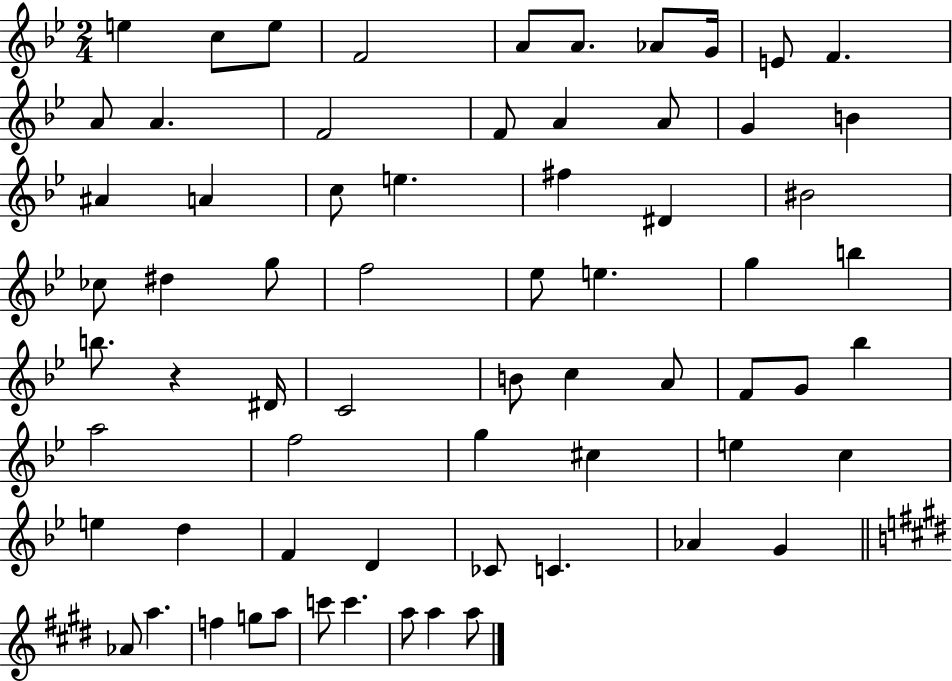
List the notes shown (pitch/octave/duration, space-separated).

E5/q C5/e E5/e F4/h A4/e A4/e. Ab4/e G4/s E4/e F4/q. A4/e A4/q. F4/h F4/e A4/q A4/e G4/q B4/q A#4/q A4/q C5/e E5/q. F#5/q D#4/q B#4/h Cb5/e D#5/q G5/e F5/h Eb5/e E5/q. G5/q B5/q B5/e. R/q D#4/s C4/h B4/e C5/q A4/e F4/e G4/e Bb5/q A5/h F5/h G5/q C#5/q E5/q C5/q E5/q D5/q F4/q D4/q Cb4/e C4/q. Ab4/q G4/q Ab4/e A5/q. F5/q G5/e A5/e C6/e C6/q. A5/e A5/q A5/e